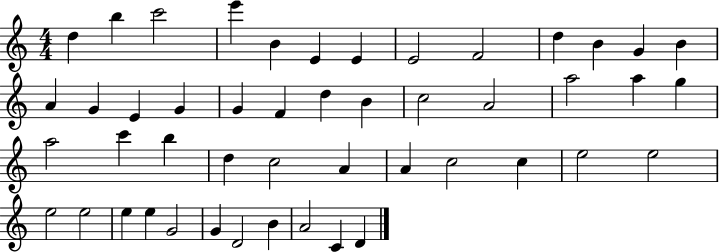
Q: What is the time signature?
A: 4/4